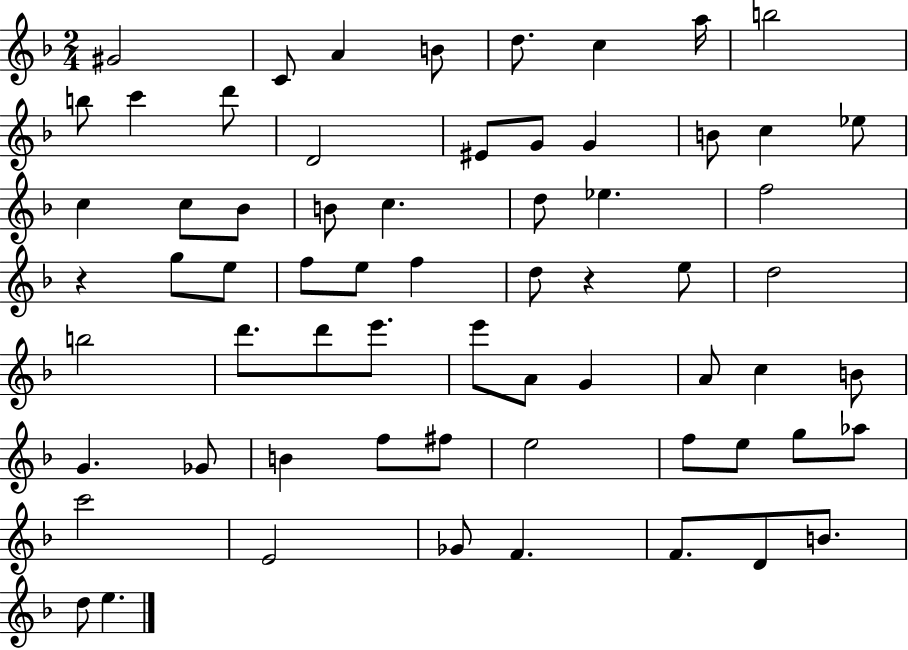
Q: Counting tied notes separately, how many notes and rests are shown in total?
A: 65